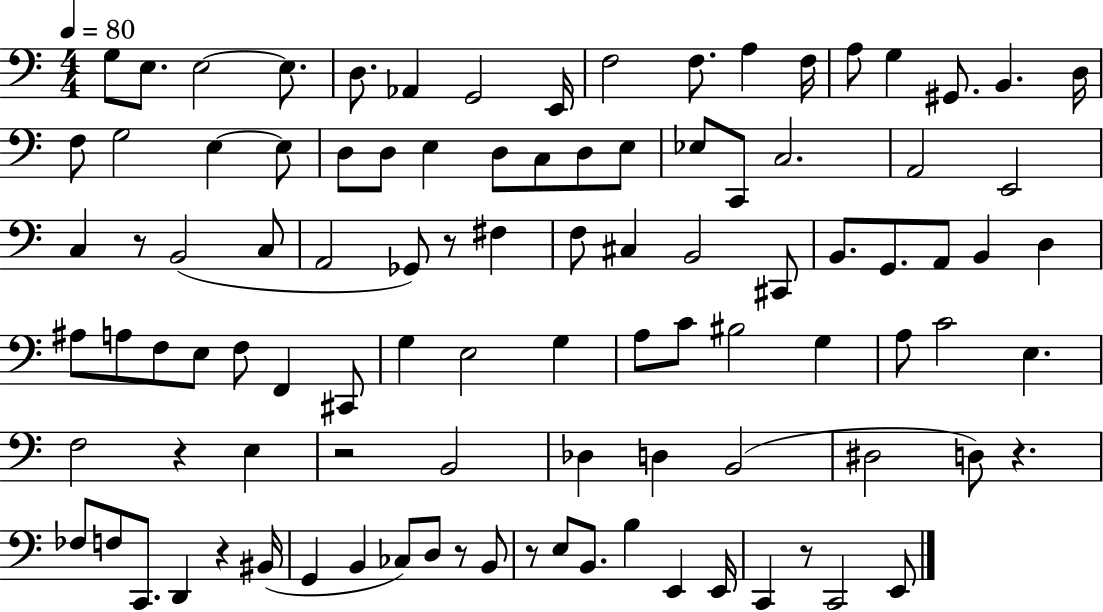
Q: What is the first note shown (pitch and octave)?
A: G3